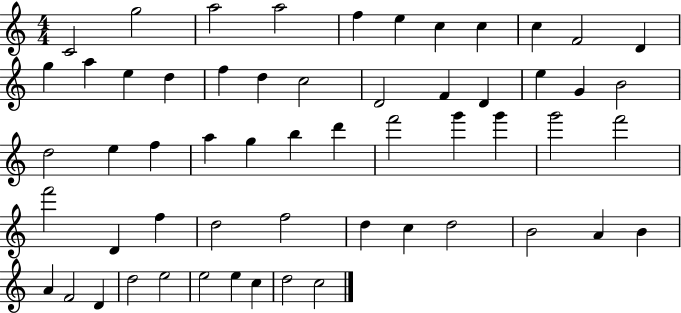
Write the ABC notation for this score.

X:1
T:
M:4/4
L:1/8
K:C
C4 g4 | a4 a4 | f2 e2 c2 c2 | c2 F4 D2 |
g2 a2 e2 d2 | f2 d2 c4 | D4 F2 D2 | e2 G2 B4 |
d4 e2 f2 | a2 g2 b2 d'2 | f'4 g'2 g'2 | g'4 f'4 |
f'4 D2 f2 | d4 f4 | d2 c2 d4 | B4 A2 B2 |
A2 F4 D2 | d4 e4 | e4 e2 c2 | d4 c4 |]